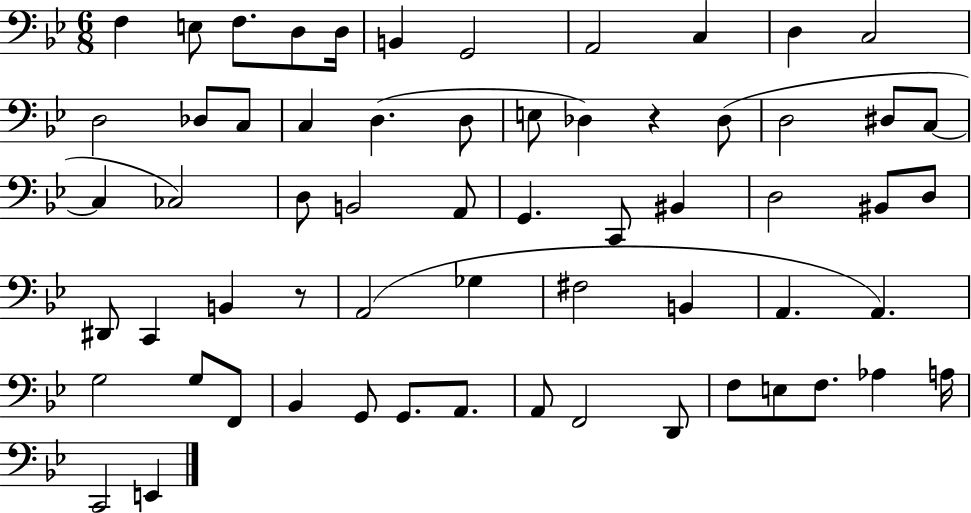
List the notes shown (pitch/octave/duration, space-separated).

F3/q E3/e F3/e. D3/e D3/s B2/q G2/h A2/h C3/q D3/q C3/h D3/h Db3/e C3/e C3/q D3/q. D3/e E3/e Db3/q R/q Db3/e D3/h D#3/e C3/e C3/q Cb3/h D3/e B2/h A2/e G2/q. C2/e B#2/q D3/h B#2/e D3/e D#2/e C2/q B2/q R/e A2/h Gb3/q F#3/h B2/q A2/q. A2/q. G3/h G3/e F2/e Bb2/q G2/e G2/e. A2/e. A2/e F2/h D2/e F3/e E3/e F3/e. Ab3/q A3/s C2/h E2/q